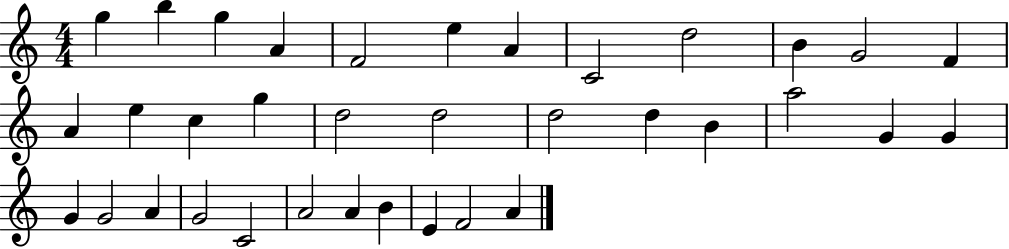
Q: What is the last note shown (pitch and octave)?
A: A4